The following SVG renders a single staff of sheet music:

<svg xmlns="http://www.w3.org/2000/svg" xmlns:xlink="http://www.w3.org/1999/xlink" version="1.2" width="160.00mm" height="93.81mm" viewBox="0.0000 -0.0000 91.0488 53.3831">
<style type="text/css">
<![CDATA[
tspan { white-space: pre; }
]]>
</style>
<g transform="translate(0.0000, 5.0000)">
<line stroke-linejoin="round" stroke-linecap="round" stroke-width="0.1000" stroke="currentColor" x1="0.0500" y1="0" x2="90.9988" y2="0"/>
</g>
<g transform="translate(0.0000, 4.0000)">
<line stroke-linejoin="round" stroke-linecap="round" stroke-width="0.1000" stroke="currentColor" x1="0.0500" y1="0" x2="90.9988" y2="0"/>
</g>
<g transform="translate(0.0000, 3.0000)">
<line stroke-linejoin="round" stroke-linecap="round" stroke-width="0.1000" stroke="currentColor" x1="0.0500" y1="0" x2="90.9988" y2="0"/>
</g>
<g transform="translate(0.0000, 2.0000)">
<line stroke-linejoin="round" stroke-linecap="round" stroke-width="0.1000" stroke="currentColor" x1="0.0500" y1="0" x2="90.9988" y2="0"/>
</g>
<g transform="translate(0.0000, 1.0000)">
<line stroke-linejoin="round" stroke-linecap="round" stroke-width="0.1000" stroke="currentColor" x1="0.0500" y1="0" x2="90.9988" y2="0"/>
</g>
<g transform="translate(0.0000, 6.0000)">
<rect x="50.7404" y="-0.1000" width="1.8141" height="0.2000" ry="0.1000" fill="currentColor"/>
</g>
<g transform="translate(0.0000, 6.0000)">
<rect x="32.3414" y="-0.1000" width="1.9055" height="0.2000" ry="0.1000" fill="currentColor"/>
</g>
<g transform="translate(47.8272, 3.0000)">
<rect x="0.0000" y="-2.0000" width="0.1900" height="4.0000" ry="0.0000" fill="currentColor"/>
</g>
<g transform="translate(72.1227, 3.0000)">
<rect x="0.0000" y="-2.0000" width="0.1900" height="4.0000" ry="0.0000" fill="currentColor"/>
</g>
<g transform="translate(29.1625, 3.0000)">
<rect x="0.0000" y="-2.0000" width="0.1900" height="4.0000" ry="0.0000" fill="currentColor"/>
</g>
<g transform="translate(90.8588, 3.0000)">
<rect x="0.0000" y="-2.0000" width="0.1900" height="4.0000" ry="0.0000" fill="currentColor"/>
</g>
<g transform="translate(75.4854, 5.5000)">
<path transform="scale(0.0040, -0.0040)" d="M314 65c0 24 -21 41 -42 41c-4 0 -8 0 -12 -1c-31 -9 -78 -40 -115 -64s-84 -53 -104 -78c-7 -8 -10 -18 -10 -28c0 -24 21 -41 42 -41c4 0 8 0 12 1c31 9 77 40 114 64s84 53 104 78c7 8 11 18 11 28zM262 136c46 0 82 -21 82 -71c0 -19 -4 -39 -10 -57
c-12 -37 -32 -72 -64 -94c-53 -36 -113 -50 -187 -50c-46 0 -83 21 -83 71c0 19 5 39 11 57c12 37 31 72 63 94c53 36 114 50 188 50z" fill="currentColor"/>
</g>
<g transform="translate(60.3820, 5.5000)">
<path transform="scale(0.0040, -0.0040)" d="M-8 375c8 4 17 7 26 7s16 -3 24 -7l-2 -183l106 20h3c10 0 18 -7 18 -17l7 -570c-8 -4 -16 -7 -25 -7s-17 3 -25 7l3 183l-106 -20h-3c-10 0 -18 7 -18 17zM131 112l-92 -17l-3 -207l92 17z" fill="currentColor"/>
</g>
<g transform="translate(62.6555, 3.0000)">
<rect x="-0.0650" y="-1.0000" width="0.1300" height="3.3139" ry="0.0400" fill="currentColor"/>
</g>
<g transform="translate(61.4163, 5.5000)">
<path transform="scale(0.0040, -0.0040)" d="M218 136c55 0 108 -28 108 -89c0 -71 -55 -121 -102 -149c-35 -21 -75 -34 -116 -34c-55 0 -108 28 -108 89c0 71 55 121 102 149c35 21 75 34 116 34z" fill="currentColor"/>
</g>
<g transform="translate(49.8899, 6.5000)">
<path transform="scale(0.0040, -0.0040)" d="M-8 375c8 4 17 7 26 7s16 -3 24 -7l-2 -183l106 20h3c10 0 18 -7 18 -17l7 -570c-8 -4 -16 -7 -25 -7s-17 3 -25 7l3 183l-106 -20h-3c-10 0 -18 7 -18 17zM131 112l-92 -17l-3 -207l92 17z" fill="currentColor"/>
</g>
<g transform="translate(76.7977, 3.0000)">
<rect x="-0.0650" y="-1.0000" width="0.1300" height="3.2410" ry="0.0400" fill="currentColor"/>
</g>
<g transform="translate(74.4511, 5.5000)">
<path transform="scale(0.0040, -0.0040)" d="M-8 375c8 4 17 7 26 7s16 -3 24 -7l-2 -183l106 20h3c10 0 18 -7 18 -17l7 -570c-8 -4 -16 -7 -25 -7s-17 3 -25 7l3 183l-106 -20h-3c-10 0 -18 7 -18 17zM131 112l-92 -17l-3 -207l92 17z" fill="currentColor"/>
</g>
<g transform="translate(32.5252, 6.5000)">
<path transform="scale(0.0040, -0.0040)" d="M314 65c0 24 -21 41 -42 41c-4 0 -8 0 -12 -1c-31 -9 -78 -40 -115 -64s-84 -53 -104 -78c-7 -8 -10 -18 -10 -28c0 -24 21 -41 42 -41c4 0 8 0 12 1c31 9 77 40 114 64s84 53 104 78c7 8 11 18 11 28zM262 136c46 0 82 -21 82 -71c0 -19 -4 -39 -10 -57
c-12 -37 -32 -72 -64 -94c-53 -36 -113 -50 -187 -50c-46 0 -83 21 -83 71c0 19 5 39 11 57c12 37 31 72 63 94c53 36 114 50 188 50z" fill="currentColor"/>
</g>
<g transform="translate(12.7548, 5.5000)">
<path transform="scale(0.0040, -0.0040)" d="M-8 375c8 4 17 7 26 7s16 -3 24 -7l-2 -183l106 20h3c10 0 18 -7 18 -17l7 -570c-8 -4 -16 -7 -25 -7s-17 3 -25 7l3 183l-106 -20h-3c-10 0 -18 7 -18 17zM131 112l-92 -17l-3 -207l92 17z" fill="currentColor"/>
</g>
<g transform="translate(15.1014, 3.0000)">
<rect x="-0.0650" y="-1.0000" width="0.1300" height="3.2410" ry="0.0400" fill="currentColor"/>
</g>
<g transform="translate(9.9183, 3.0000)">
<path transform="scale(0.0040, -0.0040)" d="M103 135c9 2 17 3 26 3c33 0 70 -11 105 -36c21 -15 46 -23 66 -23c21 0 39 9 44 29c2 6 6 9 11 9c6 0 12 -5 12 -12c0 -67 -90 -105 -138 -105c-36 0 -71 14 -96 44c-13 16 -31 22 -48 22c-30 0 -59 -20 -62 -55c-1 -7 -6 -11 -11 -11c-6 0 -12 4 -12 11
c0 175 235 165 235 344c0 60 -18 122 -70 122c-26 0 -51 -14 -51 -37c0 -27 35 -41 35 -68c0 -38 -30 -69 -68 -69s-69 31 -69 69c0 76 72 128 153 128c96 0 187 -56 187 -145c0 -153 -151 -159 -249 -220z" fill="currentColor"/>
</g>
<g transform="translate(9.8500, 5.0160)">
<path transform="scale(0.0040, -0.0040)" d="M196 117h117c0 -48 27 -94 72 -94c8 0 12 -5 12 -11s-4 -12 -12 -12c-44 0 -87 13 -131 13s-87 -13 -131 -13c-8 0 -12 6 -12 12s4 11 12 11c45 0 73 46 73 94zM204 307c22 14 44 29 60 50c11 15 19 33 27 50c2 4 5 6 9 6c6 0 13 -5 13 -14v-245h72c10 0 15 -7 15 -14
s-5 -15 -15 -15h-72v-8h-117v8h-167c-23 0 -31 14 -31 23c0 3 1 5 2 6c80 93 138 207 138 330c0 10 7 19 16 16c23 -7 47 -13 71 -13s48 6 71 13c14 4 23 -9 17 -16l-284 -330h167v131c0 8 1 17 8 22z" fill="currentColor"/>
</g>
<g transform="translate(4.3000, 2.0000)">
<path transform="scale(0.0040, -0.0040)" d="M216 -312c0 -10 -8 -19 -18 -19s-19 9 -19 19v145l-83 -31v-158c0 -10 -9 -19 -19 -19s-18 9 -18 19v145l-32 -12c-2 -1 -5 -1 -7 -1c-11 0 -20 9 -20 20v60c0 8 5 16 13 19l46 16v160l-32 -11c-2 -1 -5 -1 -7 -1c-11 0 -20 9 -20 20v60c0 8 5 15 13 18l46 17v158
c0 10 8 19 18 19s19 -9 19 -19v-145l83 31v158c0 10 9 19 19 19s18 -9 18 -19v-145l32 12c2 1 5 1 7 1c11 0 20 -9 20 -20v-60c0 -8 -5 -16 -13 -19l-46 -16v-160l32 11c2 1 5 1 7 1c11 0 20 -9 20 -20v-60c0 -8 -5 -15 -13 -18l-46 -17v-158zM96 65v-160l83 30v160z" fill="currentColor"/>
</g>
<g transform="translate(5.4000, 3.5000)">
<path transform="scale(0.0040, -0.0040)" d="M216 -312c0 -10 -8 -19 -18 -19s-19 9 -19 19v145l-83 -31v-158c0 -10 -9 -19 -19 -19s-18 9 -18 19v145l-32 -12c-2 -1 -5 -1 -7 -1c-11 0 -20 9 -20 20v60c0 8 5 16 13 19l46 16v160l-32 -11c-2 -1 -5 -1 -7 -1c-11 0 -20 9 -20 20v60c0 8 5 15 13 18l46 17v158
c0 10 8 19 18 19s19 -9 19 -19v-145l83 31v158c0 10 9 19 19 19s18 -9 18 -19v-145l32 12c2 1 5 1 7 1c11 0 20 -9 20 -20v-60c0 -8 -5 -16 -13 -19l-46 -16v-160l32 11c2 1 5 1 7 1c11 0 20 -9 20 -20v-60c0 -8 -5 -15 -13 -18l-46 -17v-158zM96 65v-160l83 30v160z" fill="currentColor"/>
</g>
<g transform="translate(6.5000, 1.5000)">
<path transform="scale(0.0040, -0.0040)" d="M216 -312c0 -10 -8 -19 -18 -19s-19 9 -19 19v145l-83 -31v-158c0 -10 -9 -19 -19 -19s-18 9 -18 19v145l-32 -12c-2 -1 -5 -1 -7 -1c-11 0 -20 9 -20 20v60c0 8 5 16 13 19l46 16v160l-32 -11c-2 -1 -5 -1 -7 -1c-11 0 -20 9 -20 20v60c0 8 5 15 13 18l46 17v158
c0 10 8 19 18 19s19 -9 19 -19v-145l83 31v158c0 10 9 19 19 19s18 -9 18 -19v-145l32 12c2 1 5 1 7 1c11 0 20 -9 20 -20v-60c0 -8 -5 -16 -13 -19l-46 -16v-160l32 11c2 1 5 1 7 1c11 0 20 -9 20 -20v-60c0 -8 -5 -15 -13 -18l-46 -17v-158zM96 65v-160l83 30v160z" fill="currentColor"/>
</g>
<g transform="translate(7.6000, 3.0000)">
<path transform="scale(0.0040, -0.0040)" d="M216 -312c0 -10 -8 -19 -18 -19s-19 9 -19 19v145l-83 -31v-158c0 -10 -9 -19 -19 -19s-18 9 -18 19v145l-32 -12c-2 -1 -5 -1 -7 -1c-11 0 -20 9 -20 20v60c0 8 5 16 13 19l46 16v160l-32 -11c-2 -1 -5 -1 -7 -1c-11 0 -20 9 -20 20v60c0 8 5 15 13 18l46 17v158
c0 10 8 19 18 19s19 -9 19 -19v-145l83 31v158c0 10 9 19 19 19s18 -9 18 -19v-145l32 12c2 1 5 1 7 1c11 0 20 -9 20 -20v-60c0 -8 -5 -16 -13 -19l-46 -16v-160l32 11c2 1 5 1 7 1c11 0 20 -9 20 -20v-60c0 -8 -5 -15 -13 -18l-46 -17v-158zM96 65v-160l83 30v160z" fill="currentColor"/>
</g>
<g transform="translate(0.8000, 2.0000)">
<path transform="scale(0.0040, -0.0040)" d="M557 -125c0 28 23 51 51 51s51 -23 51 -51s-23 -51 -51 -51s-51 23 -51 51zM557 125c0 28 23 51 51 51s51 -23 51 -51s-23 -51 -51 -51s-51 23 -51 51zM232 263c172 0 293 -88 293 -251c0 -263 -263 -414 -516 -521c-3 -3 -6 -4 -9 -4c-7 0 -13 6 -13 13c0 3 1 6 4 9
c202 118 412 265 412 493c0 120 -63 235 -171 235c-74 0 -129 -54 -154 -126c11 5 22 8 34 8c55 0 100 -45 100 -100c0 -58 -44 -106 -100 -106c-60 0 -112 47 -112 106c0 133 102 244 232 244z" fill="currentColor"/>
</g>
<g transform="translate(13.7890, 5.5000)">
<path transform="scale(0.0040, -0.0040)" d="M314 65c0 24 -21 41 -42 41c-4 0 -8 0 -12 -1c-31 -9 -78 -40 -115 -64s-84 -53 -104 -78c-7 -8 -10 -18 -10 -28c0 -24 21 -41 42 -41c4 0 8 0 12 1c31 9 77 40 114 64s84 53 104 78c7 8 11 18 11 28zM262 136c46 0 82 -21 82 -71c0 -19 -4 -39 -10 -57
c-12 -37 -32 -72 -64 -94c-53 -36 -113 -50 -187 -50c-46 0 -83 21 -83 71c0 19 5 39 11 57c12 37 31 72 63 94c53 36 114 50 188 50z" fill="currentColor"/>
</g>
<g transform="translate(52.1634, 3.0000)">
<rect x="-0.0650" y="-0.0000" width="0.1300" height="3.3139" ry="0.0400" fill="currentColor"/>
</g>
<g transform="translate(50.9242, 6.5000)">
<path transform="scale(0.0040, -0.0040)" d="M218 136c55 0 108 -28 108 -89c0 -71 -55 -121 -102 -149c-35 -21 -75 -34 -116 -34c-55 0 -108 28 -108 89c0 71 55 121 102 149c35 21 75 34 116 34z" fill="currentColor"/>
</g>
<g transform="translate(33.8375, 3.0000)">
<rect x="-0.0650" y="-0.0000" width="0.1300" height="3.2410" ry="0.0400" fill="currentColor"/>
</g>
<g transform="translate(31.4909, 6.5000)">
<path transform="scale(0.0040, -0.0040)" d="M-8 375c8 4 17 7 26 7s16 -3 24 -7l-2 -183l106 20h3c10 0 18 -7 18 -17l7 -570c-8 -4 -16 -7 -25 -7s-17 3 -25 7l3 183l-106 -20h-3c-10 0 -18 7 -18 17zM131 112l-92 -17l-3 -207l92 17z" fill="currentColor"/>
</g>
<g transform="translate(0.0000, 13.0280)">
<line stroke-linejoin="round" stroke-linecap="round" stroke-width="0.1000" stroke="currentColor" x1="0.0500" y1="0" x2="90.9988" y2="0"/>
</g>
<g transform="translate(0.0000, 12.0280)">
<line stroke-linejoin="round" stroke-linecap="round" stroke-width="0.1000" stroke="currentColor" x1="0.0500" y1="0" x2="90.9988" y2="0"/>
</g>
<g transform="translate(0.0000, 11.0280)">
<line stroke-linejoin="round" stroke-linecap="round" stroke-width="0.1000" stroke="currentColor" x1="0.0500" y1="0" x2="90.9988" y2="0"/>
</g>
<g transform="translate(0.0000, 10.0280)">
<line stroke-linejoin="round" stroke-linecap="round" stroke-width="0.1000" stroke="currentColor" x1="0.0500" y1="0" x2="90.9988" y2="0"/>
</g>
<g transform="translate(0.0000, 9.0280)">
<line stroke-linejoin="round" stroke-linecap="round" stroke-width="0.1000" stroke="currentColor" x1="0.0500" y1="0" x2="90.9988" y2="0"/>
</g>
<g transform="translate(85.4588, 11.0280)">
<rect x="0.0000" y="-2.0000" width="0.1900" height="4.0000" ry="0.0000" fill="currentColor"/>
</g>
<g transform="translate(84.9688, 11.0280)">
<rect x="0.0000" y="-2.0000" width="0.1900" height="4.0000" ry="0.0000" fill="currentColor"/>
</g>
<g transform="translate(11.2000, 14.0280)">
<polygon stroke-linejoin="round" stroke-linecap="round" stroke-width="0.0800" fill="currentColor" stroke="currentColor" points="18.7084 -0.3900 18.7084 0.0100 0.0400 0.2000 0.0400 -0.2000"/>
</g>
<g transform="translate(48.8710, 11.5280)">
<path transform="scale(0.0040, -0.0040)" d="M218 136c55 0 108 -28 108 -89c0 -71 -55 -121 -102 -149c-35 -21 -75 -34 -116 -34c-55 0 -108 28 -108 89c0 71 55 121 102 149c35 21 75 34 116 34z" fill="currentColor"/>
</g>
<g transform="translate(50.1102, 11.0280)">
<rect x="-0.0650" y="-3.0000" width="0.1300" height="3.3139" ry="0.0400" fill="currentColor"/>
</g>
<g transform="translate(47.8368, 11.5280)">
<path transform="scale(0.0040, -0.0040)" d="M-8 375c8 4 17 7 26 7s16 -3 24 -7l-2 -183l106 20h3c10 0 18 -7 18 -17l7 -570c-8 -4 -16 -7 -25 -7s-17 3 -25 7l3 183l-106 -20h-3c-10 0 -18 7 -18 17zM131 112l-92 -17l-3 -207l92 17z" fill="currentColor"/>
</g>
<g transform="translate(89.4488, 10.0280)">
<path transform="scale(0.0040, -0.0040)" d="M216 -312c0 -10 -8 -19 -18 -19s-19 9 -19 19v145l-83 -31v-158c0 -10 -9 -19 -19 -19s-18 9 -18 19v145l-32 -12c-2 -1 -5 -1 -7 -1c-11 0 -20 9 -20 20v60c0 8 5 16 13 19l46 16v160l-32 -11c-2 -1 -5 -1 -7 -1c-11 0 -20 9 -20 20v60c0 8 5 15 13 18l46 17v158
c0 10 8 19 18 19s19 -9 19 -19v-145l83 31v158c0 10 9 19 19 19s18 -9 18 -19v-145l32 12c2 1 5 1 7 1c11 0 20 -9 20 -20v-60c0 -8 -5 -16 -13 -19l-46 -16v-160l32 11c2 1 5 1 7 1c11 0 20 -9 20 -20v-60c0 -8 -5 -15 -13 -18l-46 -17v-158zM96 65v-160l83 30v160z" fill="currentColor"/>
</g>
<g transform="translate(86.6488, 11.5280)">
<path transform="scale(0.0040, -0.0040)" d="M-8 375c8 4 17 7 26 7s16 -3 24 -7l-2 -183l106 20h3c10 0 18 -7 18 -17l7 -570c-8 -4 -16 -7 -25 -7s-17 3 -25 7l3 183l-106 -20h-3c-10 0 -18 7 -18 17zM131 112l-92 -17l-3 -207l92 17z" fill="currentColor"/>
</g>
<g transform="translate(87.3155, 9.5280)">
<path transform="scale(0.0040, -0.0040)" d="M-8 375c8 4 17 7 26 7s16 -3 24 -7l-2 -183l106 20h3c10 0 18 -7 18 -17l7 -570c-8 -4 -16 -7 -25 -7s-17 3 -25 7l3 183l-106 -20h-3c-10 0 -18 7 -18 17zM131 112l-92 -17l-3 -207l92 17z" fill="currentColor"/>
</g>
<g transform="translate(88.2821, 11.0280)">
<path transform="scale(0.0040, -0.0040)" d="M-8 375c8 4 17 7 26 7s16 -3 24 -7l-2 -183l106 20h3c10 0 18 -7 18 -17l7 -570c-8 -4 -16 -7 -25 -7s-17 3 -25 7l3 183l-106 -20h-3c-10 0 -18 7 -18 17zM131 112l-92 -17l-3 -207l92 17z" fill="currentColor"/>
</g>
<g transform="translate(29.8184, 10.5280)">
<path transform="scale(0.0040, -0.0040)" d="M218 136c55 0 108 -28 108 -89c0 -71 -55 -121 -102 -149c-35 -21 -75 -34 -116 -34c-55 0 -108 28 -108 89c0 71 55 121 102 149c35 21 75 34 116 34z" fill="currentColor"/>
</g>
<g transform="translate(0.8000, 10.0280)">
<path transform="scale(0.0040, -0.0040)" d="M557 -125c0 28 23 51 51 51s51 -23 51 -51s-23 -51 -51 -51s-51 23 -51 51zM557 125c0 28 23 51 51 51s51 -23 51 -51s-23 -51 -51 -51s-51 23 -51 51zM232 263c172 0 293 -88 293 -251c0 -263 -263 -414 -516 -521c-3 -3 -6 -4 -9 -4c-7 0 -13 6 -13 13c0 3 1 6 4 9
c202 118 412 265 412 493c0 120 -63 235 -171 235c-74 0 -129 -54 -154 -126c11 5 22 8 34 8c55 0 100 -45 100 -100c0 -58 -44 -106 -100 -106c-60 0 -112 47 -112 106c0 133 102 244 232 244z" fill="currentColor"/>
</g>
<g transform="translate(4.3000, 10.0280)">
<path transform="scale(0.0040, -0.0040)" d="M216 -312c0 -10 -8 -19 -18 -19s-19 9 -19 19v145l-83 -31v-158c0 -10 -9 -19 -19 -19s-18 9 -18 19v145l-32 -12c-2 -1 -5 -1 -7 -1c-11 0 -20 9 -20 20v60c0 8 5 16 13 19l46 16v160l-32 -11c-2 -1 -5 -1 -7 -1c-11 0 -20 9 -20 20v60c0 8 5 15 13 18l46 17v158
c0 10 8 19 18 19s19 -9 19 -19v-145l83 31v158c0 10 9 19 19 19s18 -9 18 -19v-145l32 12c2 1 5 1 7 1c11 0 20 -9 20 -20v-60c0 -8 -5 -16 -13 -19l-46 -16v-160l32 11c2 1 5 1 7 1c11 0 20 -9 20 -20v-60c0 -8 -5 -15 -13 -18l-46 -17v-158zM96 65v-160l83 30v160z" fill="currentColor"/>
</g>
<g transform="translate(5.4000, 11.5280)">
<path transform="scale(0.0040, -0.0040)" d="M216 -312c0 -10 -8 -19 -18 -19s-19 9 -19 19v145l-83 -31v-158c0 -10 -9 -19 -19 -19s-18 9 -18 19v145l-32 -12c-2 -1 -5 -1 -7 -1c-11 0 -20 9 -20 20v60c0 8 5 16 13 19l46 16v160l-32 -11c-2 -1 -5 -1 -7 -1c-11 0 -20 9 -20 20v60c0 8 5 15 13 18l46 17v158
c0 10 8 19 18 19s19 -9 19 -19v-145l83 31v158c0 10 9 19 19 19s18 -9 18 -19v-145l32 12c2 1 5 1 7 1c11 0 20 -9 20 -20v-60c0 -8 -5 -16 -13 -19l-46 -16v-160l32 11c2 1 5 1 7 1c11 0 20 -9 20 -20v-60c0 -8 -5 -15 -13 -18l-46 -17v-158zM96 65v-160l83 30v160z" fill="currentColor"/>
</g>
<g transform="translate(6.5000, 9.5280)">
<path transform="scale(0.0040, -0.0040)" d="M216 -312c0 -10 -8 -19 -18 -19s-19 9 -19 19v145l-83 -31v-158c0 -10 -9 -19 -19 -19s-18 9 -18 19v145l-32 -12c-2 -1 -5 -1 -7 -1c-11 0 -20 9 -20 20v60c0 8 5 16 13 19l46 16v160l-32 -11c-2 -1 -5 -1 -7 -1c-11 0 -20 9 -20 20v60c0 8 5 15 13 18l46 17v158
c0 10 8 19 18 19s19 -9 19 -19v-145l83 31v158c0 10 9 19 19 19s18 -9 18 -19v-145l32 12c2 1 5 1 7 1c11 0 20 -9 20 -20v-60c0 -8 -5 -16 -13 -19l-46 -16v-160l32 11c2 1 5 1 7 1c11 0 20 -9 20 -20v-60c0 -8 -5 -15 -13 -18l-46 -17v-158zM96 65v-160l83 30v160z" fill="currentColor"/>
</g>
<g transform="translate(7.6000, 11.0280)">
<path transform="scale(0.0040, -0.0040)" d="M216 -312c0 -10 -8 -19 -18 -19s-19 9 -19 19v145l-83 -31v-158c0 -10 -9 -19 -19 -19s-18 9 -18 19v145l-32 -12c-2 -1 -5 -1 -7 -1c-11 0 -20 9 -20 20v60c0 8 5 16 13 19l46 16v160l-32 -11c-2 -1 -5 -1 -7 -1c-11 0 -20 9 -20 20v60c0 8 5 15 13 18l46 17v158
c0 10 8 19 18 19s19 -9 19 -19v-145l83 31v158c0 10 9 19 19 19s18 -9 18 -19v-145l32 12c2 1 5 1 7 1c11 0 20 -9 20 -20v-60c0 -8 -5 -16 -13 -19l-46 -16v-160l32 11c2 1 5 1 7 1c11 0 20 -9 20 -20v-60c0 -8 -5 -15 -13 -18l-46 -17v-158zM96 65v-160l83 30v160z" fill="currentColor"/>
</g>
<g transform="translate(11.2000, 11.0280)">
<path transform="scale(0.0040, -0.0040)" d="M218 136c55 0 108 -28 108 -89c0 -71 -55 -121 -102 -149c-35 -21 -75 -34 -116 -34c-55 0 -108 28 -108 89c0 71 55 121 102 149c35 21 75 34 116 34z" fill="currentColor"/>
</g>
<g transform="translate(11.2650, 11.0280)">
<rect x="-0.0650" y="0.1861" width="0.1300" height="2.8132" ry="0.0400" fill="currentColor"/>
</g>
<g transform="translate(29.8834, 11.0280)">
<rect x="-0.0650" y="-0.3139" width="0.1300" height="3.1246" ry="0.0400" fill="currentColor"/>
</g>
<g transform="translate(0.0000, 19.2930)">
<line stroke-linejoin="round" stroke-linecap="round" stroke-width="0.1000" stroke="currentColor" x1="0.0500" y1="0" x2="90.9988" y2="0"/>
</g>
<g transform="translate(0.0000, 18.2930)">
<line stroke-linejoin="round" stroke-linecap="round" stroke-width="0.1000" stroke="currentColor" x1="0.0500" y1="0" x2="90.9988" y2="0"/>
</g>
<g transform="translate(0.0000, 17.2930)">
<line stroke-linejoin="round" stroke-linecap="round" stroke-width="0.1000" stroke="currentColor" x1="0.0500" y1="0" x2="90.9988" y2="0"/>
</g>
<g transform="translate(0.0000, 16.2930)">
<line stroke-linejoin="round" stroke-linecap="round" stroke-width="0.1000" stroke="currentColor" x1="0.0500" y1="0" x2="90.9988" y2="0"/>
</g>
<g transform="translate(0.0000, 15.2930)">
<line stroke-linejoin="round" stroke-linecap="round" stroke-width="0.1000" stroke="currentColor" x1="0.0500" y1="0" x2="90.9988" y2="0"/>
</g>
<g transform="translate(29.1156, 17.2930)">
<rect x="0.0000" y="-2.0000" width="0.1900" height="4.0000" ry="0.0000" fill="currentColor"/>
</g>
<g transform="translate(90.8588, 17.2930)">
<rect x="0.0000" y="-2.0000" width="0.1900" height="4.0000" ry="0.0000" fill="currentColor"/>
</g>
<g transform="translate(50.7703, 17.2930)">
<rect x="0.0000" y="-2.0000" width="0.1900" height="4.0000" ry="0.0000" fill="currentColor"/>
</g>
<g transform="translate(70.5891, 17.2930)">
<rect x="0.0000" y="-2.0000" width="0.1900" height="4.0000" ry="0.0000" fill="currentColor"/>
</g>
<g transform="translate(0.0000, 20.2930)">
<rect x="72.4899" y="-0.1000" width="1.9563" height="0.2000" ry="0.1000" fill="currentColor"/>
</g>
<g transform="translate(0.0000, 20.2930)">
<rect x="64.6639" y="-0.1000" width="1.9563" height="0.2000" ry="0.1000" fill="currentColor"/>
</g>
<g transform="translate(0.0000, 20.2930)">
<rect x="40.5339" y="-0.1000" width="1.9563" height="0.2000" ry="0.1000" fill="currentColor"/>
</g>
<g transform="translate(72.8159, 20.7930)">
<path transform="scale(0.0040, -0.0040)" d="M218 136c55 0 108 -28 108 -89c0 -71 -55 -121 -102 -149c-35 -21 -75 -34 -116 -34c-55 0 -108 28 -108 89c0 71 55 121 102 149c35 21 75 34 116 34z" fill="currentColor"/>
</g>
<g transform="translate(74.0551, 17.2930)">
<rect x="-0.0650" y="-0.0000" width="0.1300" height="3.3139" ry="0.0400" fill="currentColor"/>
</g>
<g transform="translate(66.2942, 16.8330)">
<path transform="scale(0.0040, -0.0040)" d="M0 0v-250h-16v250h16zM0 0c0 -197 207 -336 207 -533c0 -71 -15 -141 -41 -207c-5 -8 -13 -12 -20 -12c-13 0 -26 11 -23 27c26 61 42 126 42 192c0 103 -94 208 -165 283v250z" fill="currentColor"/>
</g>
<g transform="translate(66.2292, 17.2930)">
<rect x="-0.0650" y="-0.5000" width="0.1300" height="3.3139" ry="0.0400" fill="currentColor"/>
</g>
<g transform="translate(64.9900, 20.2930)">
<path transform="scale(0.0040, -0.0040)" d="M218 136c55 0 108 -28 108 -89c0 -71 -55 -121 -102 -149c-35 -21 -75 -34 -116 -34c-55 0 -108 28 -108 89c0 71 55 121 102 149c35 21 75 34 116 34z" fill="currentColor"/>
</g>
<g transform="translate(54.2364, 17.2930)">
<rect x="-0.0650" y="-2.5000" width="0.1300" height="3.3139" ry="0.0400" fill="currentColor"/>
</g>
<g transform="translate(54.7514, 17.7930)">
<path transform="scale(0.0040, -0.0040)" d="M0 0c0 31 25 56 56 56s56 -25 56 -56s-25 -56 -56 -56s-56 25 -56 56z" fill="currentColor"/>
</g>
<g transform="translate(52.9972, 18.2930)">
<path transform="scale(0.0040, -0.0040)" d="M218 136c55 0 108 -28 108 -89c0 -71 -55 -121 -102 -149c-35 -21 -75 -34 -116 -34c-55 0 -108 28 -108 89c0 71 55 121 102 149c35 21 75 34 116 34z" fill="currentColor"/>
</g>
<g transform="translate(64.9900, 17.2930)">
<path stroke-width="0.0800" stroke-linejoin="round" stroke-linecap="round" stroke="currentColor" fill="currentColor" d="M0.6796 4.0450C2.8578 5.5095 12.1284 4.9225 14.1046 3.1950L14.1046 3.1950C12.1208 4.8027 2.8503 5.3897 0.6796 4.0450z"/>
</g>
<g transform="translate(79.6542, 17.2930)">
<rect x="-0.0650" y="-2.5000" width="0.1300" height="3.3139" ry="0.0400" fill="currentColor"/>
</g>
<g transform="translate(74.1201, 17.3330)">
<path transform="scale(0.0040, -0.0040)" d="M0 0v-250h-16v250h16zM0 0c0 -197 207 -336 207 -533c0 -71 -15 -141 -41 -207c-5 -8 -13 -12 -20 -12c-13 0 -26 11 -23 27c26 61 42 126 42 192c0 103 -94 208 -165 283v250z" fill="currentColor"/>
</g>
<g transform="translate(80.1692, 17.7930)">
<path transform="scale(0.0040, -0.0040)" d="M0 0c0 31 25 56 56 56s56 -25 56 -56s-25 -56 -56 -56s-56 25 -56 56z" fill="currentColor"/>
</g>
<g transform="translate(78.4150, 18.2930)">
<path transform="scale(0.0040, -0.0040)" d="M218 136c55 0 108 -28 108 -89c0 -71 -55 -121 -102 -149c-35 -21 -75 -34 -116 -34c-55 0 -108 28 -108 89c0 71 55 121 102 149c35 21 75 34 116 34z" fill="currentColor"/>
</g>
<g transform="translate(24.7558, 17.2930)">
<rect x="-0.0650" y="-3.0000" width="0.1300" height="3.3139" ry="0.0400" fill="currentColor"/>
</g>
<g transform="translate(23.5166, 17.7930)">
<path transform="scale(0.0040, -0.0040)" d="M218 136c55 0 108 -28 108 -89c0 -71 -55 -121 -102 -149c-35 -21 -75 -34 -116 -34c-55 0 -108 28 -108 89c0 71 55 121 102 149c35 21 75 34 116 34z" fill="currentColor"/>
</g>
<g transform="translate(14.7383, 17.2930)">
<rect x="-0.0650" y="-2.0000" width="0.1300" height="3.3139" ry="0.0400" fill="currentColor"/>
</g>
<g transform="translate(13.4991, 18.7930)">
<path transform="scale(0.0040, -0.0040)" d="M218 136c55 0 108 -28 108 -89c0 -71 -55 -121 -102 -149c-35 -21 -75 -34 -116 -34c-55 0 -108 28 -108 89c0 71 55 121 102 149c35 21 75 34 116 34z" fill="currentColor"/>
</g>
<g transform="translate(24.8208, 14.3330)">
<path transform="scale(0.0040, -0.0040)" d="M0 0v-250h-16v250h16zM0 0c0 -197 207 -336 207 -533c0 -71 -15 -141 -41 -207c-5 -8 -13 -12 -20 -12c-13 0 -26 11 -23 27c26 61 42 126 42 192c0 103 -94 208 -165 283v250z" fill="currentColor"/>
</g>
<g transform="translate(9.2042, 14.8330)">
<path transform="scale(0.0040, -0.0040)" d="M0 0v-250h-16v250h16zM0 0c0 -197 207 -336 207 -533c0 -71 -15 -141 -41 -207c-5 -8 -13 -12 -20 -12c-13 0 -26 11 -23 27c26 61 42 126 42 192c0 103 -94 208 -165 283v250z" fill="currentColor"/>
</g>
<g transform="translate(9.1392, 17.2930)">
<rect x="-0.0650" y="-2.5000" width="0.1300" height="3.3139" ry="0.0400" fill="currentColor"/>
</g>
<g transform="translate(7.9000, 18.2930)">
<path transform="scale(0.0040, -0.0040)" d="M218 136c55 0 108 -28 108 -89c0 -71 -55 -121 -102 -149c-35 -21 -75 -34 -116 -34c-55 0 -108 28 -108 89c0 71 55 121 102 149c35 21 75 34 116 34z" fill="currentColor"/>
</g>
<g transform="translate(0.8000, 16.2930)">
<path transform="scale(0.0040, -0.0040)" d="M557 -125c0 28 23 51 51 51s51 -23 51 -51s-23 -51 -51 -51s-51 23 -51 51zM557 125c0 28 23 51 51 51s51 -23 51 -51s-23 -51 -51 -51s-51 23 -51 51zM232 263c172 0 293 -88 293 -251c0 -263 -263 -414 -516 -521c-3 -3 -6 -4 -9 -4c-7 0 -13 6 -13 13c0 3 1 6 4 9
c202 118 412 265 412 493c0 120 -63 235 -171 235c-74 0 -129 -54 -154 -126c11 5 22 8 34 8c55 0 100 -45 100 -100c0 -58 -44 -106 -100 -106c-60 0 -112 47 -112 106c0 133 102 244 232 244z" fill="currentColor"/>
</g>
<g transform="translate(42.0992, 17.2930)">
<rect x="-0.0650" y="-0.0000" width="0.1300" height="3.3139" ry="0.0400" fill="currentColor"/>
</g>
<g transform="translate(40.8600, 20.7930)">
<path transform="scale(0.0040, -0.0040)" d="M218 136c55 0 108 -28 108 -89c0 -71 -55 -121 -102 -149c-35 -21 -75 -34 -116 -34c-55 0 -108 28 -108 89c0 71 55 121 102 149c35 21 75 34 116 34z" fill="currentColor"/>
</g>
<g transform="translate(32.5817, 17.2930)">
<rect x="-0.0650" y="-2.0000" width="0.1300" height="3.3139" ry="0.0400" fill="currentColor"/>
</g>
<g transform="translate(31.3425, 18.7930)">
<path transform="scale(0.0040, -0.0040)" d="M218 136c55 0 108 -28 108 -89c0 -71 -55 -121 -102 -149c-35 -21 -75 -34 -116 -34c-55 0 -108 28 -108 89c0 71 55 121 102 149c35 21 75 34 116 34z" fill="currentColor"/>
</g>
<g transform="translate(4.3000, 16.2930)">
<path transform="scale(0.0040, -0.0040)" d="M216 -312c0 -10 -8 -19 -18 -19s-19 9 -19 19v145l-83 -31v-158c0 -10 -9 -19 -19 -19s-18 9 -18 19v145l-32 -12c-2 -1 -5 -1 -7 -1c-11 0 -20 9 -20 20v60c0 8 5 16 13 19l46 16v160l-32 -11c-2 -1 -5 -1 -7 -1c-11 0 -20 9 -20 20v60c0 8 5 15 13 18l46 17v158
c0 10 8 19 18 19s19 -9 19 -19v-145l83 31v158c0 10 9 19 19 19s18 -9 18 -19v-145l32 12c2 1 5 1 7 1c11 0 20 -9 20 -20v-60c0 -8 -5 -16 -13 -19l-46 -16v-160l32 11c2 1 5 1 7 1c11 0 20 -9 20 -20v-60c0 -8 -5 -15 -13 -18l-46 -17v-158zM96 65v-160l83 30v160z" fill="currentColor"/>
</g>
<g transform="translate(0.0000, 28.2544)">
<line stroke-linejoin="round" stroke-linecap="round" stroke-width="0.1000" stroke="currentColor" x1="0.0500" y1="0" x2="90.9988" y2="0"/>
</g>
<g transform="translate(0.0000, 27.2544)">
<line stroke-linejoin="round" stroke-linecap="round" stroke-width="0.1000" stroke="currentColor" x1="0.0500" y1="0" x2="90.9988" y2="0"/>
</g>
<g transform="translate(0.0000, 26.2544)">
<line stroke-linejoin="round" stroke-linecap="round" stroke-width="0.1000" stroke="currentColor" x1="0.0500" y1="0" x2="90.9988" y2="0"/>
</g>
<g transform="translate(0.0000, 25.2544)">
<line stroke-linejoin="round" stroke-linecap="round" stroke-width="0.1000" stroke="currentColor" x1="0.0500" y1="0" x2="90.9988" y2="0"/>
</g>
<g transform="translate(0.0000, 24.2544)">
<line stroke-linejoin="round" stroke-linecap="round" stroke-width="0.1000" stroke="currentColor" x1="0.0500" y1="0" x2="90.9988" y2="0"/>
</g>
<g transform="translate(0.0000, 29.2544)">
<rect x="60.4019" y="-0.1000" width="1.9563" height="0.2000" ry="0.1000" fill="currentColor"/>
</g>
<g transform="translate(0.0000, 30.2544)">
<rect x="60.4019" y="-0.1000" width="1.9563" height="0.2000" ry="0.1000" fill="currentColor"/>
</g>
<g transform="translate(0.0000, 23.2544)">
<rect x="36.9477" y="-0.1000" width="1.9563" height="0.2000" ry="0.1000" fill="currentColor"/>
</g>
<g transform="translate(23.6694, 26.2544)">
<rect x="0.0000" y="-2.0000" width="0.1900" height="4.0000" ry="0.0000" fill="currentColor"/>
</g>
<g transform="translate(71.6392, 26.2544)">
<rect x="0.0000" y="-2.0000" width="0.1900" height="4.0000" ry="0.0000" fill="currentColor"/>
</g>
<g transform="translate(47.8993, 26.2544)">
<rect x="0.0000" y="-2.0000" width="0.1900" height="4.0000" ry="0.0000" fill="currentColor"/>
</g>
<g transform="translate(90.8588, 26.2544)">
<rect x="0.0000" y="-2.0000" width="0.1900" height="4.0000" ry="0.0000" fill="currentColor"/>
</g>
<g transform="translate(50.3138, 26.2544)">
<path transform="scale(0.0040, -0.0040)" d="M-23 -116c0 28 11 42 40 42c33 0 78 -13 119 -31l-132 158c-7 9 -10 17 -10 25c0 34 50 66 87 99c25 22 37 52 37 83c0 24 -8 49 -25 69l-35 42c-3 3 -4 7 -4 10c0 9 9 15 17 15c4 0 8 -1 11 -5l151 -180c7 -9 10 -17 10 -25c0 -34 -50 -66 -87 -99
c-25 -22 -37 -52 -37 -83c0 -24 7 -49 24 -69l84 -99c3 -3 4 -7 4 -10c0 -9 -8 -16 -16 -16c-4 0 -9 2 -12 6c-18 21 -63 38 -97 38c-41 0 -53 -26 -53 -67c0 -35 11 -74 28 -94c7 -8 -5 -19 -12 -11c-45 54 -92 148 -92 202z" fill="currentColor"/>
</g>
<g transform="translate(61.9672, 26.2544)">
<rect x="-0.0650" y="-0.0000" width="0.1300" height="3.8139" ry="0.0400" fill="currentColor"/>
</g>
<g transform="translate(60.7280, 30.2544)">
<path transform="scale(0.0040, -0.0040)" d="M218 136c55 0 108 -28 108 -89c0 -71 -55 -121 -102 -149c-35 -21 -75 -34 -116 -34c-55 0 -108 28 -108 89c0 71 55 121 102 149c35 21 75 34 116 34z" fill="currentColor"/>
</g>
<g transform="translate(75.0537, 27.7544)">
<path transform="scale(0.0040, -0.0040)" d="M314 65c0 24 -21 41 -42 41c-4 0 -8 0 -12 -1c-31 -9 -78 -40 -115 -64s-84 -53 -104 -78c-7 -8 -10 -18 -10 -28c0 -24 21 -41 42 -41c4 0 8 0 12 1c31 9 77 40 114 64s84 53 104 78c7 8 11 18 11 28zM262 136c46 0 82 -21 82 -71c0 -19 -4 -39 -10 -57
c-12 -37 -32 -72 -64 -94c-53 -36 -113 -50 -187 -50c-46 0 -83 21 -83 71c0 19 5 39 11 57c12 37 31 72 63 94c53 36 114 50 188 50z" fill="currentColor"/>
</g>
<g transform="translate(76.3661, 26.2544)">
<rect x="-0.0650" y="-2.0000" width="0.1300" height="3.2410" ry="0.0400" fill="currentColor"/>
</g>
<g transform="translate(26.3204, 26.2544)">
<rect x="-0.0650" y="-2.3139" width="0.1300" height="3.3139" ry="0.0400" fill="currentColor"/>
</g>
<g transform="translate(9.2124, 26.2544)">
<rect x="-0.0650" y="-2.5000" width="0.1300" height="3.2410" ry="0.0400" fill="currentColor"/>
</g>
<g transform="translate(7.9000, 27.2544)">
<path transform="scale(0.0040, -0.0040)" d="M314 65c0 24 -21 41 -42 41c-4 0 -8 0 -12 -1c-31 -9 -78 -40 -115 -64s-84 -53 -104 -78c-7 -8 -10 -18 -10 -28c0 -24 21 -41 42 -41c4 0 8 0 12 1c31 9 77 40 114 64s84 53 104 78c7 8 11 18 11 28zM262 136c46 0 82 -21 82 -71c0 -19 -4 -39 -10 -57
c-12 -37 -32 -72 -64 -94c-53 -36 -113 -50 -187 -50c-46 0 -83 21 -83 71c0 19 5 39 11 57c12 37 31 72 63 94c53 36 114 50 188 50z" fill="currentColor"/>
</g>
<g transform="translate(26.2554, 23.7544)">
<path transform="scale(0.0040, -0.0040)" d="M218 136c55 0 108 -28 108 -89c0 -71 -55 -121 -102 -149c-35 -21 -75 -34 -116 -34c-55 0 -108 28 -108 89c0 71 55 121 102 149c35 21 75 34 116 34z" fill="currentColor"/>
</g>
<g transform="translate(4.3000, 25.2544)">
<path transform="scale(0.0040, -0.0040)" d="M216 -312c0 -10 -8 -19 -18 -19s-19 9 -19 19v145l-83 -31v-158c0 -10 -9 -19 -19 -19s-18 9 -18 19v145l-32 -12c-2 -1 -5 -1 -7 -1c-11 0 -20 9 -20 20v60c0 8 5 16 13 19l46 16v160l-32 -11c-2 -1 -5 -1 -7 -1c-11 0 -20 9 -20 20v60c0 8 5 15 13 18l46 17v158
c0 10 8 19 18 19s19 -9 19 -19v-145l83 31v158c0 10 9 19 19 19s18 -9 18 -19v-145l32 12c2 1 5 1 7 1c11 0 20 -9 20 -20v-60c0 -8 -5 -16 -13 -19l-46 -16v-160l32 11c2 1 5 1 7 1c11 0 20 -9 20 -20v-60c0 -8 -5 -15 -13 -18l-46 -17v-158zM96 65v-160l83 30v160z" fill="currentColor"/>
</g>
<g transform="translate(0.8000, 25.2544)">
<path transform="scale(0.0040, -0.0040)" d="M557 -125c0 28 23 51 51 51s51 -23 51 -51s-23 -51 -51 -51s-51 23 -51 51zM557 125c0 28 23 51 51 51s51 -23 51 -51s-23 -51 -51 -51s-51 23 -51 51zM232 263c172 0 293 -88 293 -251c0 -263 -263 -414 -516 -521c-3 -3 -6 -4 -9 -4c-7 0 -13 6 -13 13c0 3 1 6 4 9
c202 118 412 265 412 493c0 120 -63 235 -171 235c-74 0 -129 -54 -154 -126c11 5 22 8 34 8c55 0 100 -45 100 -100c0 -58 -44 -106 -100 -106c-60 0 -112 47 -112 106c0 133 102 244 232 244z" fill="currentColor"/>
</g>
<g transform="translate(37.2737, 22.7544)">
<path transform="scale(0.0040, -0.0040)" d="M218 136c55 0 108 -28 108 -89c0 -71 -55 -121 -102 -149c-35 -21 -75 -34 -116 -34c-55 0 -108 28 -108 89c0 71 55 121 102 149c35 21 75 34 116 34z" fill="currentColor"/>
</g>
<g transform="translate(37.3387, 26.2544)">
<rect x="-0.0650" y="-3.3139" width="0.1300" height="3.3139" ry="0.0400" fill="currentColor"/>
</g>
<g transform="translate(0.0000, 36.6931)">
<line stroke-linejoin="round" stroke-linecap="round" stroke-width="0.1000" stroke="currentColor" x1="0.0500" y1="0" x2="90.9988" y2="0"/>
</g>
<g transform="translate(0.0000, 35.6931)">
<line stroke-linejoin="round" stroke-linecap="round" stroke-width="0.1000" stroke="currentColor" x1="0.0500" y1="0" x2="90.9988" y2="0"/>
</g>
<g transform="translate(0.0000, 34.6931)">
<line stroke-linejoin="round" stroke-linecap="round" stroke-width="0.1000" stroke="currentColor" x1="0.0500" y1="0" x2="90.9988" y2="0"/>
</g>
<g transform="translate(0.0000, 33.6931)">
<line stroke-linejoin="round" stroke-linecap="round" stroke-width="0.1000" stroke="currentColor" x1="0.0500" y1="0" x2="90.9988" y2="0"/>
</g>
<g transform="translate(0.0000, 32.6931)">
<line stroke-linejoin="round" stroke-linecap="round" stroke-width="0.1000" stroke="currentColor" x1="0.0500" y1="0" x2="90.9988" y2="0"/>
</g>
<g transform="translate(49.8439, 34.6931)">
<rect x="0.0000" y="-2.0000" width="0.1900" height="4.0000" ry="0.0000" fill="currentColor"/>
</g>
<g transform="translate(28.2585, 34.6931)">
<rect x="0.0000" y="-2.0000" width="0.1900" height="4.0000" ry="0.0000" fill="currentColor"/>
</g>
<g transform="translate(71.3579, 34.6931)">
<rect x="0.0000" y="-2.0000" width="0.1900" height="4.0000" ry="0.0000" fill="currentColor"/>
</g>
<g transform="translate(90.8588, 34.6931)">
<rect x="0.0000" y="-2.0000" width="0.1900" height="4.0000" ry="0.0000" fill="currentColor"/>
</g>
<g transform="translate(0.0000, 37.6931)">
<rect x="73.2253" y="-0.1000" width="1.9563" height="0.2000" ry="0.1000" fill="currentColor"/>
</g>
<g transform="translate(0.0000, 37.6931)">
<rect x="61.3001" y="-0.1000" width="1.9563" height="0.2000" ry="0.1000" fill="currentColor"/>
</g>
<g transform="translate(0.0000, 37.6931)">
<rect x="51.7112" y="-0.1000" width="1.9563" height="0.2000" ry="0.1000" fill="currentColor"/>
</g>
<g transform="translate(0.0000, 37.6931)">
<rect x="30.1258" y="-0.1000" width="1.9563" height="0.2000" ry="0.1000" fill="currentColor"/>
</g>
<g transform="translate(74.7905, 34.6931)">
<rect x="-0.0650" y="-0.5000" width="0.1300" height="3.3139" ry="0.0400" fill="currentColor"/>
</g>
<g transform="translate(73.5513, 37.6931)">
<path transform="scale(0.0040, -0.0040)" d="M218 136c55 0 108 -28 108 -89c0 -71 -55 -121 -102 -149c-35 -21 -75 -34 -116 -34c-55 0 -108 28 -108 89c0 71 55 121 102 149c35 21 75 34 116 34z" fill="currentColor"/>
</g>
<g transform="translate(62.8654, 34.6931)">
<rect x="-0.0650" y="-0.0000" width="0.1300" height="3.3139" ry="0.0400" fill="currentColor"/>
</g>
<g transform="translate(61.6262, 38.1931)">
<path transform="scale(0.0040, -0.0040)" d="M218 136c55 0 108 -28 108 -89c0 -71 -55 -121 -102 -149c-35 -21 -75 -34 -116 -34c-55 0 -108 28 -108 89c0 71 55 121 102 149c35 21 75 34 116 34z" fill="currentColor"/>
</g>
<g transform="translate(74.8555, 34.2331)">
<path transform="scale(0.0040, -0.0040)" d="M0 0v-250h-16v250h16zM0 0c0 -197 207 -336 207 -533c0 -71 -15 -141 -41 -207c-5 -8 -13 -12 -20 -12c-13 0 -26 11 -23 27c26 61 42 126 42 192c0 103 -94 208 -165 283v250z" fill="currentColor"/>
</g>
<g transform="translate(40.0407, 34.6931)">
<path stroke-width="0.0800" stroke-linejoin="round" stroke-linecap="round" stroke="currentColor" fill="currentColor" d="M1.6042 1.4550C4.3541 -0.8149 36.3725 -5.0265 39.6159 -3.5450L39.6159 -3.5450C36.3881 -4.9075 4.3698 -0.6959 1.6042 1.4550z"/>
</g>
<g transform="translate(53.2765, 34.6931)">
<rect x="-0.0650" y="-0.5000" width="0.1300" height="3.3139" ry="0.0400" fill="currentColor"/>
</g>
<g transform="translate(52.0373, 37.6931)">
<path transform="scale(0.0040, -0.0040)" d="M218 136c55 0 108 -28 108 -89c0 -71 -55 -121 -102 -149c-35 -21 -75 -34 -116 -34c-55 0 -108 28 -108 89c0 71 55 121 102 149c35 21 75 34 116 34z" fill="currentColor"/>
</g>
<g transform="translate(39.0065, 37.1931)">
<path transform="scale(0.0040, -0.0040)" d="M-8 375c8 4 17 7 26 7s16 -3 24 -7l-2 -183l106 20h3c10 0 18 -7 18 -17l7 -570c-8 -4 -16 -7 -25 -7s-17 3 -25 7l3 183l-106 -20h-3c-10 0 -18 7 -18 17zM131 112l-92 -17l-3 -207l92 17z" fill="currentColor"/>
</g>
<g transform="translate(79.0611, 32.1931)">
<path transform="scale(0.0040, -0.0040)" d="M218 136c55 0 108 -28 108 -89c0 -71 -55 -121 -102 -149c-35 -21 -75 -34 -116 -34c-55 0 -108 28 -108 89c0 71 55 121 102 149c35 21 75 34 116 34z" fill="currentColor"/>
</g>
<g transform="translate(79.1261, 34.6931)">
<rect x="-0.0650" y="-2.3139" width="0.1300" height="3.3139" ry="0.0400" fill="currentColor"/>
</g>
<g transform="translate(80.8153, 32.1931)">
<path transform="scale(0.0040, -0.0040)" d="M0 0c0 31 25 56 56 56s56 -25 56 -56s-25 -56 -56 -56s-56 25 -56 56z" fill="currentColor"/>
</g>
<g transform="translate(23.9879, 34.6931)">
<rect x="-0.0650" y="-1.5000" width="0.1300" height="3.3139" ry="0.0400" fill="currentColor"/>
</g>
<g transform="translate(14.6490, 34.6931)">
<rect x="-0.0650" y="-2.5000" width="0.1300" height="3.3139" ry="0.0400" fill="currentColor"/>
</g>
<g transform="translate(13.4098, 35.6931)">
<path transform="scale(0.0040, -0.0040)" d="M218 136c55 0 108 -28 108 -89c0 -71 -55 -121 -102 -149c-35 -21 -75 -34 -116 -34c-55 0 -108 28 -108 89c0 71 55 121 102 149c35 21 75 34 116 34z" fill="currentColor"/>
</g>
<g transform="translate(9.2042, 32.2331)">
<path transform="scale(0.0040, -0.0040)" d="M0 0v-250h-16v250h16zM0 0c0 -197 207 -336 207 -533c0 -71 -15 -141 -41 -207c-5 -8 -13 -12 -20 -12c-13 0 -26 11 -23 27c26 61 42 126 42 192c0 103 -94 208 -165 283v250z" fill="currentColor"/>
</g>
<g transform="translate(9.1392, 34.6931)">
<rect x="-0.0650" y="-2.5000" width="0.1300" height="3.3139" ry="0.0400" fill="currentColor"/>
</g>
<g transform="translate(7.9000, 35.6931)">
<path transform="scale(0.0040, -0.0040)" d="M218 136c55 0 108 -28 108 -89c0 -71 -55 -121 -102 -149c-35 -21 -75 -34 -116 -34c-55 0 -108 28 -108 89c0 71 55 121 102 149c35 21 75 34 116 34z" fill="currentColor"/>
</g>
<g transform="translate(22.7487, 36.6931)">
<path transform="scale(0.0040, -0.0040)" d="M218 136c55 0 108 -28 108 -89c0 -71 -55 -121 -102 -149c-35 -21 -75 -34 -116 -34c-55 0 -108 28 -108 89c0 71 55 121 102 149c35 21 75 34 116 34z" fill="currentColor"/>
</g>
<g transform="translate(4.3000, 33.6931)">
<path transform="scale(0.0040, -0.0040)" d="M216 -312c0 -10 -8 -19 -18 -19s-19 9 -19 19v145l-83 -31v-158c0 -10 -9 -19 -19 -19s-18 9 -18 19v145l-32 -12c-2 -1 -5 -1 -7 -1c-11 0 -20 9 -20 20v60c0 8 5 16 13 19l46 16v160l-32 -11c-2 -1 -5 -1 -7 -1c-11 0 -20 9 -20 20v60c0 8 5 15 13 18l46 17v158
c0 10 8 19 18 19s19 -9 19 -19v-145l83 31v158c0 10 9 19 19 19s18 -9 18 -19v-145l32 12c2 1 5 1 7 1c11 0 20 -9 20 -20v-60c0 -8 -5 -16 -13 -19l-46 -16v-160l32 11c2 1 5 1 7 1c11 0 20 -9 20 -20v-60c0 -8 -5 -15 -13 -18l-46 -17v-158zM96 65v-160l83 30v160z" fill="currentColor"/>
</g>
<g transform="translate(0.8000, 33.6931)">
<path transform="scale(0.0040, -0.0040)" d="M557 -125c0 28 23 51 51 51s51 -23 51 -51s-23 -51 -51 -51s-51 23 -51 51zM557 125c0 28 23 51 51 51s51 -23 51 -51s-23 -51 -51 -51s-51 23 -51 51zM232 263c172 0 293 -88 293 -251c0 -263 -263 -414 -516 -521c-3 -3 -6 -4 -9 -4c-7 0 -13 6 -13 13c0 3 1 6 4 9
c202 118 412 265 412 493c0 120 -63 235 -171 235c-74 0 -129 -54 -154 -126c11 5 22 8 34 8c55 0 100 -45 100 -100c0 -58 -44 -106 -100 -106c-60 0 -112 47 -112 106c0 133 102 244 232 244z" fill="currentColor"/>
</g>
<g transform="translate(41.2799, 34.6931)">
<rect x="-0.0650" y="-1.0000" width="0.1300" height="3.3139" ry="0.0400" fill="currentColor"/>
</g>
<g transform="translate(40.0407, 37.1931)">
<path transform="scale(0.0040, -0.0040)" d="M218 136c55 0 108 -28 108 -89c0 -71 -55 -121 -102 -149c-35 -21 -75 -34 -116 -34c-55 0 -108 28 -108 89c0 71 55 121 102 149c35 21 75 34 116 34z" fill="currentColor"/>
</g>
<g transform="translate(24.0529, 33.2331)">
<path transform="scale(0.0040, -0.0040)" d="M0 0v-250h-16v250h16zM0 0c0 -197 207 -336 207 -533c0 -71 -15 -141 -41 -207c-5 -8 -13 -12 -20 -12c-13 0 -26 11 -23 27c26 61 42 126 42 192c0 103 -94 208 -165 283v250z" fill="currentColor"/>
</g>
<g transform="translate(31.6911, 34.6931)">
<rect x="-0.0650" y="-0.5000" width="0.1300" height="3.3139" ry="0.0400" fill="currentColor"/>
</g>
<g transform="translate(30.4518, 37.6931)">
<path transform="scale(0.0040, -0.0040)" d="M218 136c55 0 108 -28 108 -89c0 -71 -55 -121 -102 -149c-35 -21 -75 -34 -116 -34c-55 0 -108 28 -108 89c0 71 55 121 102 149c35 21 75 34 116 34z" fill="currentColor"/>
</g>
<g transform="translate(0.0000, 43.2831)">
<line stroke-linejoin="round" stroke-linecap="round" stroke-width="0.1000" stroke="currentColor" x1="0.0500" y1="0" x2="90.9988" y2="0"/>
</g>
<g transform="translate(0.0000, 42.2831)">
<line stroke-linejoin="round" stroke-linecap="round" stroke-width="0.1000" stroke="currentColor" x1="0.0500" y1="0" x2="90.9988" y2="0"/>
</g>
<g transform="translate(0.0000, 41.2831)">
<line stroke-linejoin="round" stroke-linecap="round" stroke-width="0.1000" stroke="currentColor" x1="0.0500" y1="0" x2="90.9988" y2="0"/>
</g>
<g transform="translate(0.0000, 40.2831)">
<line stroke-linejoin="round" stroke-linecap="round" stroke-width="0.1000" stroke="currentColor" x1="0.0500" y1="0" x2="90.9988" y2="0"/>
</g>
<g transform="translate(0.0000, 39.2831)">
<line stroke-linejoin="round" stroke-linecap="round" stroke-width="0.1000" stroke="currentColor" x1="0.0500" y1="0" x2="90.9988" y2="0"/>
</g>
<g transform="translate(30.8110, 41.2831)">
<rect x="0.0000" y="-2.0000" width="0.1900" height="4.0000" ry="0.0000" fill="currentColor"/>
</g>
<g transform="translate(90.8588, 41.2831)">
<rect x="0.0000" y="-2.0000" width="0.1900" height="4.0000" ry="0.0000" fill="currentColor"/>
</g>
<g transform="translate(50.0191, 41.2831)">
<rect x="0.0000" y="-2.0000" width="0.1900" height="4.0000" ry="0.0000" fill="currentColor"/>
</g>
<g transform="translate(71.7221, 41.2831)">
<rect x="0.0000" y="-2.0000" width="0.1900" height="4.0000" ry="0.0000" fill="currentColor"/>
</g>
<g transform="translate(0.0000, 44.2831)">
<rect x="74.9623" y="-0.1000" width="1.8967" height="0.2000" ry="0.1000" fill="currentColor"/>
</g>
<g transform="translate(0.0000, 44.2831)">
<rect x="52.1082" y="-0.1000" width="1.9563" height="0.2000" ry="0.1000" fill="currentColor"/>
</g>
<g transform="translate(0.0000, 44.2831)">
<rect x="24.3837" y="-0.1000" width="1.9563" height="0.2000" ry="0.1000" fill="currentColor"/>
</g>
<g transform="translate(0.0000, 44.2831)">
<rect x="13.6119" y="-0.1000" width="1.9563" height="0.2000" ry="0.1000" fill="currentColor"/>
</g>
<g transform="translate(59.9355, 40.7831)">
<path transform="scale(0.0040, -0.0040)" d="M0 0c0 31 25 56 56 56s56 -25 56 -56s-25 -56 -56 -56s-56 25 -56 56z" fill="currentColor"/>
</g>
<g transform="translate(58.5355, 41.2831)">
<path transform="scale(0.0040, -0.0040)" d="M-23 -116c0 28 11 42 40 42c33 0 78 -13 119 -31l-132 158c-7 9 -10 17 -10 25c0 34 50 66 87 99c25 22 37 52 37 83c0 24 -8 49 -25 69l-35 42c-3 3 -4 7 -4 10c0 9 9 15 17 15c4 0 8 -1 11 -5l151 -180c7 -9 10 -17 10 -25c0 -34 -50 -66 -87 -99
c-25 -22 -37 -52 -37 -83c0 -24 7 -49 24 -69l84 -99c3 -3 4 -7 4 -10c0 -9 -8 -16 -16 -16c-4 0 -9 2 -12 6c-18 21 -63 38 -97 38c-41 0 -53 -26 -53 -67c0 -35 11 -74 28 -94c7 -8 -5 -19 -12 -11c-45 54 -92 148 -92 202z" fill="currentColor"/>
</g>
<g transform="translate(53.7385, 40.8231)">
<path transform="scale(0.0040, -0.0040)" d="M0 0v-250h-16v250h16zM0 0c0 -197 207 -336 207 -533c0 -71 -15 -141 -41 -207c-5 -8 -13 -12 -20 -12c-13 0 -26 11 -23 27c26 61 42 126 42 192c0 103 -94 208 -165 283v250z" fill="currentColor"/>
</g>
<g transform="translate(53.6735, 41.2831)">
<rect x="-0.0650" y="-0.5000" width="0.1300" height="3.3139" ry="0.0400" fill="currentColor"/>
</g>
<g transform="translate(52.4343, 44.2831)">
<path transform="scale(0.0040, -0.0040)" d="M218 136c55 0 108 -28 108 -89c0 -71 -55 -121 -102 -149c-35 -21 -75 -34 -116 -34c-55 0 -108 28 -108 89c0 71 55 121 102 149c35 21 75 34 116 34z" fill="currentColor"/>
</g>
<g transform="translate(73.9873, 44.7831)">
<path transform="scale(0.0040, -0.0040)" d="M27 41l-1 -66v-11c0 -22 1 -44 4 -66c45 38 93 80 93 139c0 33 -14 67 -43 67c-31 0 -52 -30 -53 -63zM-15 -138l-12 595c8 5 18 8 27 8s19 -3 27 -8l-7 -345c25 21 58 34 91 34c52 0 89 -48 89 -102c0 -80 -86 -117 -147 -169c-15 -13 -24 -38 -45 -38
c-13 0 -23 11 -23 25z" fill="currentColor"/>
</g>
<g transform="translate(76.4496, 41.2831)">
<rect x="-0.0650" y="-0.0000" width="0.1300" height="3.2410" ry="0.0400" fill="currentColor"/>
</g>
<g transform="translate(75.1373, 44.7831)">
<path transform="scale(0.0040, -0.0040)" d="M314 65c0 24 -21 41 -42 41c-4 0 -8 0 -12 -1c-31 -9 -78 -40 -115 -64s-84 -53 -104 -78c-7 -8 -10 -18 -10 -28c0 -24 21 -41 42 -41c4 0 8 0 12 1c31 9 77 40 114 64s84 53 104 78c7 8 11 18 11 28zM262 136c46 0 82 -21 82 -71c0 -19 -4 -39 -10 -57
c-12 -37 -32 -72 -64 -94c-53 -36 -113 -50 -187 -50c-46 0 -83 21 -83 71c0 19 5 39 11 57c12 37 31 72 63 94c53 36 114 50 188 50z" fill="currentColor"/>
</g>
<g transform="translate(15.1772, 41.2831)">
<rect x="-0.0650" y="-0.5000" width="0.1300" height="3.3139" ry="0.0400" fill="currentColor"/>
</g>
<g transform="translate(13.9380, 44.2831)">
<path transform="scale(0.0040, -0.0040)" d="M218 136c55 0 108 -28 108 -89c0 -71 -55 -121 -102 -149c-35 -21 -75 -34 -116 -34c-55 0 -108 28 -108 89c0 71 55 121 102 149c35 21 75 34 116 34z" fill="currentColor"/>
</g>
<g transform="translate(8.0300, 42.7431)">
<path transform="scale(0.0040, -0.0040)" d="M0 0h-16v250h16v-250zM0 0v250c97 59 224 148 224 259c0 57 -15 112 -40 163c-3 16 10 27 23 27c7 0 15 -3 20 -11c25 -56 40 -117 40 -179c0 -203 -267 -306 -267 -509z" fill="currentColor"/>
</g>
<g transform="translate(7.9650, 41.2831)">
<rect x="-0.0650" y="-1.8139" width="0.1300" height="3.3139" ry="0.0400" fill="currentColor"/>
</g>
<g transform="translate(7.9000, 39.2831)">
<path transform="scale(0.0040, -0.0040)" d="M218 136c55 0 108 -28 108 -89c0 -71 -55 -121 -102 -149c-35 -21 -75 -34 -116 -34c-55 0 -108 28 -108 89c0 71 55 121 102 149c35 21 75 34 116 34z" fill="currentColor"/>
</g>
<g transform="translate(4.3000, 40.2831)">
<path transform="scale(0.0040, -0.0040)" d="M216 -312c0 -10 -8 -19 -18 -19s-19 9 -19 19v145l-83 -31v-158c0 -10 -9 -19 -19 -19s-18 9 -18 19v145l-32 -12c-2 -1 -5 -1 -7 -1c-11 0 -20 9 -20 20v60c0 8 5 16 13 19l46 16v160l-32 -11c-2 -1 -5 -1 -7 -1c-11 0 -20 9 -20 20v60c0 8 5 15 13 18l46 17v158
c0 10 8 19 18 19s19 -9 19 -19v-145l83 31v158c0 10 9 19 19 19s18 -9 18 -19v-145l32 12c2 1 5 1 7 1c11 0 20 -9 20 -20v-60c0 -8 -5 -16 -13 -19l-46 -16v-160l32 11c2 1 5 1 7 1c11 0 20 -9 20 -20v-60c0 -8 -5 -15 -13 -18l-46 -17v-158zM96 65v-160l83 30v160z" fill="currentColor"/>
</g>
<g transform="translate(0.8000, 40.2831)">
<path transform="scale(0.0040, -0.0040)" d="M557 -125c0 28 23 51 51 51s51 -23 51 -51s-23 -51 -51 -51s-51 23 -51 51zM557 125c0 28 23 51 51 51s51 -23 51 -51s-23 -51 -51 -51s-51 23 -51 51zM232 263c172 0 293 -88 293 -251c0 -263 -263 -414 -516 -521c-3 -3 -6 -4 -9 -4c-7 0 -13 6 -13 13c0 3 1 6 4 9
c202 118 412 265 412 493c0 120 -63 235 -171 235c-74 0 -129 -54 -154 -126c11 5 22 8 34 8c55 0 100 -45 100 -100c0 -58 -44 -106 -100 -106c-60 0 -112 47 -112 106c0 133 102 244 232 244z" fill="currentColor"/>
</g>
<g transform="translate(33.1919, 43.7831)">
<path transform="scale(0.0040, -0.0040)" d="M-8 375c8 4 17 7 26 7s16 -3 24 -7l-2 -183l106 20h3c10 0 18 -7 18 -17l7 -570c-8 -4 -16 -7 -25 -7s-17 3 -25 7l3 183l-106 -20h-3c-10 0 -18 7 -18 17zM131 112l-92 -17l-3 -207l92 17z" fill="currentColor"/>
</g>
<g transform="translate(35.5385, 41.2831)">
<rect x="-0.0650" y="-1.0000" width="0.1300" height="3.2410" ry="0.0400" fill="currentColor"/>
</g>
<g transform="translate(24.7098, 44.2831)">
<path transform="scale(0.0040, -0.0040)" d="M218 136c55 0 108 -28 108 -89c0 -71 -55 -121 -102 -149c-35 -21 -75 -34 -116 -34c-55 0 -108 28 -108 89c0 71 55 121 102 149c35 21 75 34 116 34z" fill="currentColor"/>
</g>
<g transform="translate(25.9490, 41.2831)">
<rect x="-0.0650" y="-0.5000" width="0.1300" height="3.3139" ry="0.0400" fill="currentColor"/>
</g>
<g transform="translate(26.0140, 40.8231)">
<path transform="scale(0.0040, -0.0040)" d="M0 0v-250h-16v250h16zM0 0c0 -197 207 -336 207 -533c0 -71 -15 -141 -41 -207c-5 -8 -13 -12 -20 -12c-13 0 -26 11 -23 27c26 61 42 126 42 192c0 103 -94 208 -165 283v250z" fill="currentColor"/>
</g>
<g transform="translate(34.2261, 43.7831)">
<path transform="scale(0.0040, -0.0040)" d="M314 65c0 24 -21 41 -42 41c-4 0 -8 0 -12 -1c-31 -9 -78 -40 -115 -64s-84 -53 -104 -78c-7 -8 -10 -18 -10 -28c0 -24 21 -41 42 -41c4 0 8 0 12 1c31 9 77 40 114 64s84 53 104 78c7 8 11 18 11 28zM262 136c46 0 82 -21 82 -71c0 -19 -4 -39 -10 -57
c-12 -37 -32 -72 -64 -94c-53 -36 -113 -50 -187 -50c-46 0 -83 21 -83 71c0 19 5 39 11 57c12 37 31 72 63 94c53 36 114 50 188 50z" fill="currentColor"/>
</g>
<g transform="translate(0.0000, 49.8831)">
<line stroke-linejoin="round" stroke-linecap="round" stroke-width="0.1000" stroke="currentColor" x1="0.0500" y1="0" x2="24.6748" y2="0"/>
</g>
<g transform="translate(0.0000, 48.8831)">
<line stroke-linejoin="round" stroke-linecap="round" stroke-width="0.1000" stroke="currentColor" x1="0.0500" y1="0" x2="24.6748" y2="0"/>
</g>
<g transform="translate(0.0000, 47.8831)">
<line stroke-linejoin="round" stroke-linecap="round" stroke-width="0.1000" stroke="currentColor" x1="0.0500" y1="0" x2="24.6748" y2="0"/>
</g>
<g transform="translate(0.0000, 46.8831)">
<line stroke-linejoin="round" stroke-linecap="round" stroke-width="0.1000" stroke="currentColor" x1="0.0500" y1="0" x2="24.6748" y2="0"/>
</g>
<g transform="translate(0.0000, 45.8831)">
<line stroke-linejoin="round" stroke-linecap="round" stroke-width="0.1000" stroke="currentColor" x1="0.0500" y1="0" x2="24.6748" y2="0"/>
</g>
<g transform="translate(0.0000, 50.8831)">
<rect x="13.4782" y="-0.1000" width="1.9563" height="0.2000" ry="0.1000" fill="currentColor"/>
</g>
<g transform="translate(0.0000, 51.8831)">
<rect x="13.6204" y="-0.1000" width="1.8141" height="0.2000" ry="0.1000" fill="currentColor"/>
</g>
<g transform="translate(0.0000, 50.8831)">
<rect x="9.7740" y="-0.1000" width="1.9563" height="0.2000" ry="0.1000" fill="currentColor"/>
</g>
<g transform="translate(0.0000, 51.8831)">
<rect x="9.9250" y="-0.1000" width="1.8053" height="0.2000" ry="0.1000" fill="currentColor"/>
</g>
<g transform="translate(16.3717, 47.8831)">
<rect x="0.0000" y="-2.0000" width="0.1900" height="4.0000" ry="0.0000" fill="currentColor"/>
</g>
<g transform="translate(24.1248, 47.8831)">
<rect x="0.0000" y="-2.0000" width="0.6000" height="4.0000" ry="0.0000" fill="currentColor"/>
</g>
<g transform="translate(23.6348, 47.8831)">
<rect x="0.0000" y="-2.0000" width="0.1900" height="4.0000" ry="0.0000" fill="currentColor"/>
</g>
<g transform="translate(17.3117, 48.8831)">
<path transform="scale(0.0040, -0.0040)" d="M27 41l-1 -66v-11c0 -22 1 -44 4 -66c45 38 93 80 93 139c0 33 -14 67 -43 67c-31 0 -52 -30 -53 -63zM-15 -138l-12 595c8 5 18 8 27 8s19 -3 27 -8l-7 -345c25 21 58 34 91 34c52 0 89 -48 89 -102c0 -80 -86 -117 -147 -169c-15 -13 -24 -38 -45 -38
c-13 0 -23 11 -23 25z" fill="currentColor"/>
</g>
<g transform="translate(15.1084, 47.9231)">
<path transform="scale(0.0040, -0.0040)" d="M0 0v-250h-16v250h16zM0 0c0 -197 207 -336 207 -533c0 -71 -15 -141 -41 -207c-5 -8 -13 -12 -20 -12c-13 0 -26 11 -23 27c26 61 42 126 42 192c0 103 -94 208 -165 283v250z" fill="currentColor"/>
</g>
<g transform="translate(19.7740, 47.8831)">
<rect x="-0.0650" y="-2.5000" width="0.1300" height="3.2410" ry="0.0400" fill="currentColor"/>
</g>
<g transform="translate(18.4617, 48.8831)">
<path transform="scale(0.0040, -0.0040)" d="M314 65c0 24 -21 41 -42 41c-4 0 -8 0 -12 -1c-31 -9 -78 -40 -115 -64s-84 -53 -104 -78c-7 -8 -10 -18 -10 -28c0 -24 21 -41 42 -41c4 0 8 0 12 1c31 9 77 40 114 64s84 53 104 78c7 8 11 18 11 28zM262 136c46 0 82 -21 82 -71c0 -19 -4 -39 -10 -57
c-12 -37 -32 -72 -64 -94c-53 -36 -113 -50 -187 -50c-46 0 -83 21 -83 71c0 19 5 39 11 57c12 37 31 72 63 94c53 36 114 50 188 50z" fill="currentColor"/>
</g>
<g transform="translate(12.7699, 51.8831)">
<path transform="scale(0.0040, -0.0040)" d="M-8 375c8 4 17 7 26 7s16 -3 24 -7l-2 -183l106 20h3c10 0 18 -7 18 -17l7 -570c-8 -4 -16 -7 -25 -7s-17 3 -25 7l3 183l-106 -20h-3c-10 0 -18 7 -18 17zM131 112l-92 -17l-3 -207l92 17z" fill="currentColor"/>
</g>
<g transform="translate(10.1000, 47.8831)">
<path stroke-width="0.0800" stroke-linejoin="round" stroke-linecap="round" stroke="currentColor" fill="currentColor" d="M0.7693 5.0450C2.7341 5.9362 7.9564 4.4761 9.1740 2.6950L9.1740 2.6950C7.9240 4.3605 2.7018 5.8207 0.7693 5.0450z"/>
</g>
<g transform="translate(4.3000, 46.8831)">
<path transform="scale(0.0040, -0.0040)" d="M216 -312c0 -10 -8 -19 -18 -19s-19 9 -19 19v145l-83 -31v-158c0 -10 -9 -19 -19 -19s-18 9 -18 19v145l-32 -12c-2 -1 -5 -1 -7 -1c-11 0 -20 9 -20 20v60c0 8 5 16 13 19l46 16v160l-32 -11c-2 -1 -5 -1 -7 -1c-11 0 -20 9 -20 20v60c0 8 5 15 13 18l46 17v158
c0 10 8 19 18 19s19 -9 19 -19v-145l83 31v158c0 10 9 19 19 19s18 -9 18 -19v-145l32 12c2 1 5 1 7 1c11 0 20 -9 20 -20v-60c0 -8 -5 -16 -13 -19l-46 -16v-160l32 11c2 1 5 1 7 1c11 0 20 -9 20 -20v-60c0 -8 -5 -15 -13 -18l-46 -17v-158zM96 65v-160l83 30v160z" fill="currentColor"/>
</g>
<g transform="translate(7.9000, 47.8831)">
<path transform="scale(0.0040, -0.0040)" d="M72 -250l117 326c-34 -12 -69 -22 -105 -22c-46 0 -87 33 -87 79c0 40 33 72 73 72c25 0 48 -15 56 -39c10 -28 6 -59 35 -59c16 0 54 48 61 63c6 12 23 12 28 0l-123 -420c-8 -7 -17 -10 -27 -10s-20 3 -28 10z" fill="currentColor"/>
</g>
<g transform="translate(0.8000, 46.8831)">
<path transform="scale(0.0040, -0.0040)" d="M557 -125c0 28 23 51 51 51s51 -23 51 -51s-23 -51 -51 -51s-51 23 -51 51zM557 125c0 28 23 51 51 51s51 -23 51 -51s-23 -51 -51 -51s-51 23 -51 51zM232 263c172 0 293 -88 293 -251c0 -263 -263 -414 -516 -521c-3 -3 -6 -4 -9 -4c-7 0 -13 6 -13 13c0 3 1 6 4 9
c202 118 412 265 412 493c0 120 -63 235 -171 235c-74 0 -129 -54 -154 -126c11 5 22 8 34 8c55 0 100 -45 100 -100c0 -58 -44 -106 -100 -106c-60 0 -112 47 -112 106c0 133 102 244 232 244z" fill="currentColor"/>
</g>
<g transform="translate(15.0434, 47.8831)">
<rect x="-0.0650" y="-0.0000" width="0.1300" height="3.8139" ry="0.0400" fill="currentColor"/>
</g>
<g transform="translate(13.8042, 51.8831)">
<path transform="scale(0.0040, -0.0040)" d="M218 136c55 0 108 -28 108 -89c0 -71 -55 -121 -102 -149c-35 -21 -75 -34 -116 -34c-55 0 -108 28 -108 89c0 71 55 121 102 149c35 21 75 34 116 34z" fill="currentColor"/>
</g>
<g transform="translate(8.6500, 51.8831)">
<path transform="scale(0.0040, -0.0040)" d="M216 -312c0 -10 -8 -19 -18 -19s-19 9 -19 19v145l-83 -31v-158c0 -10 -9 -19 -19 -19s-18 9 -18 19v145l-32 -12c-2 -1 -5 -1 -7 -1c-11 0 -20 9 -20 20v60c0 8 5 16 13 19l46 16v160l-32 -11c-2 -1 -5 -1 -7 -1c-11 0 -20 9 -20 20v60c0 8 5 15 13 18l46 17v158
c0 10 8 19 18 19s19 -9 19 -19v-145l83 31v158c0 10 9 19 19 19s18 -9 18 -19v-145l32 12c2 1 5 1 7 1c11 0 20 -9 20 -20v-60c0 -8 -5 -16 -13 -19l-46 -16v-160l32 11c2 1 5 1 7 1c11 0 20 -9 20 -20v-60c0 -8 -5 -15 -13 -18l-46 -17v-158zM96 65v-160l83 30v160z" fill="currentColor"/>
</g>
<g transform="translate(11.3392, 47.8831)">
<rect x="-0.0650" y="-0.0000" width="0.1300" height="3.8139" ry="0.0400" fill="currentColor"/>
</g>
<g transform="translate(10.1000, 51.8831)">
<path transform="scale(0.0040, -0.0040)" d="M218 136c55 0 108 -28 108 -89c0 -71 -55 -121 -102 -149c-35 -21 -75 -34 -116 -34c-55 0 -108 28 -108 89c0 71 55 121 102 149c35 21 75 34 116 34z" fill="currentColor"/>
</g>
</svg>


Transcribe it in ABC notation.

X:1
T:
M:2/4
L:1/8
K:E clef=bass
=F,,4 | =D,,4 | =D,,2 =F,,2 | =F,,4 |
D, E, =C,2 ||
K:Em clef=bass
B,, A,,2 C, | A,,2 D,,2 | B,,3 (E,, | D,, B,,3) |
B,,4 | B,2 D2 | z2 C,,2 | A,,4 |
B,, B,,2 G,, | E,,2 (=F,,2 | E,,2 D,,2 | E,, B,3) |
A, E,,2 E,, | =F,,4 | E,, z3 | _D,,4 |
z (^C,,2 =C,, | _B,,4) |]